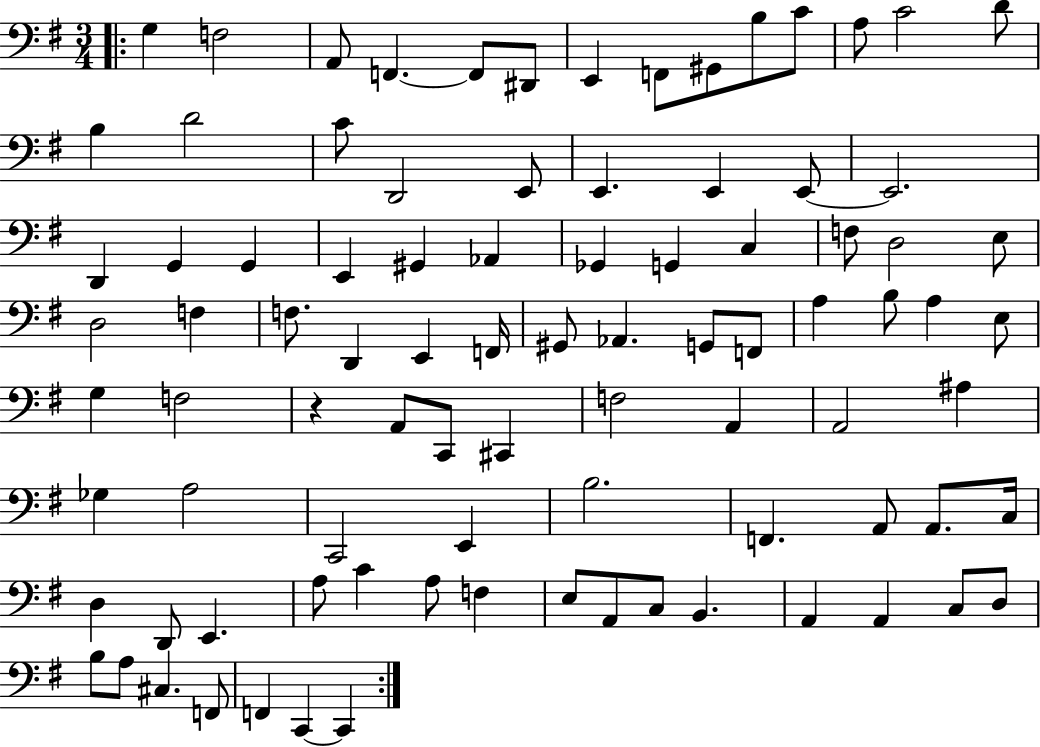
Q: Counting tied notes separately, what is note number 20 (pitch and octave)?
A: E2